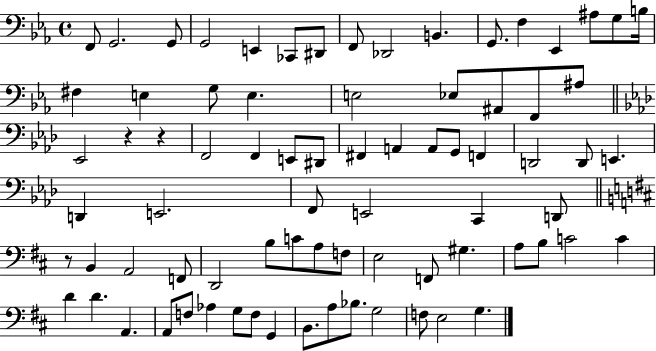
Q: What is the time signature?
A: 4/4